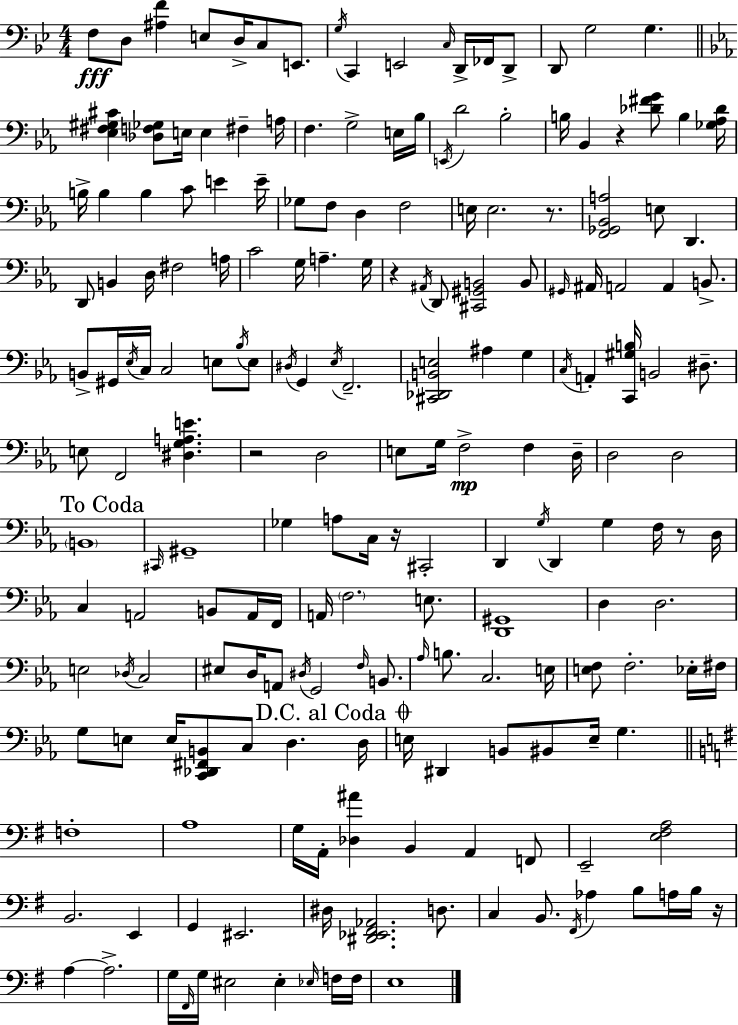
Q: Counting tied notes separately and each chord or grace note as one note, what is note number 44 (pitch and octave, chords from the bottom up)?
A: D3